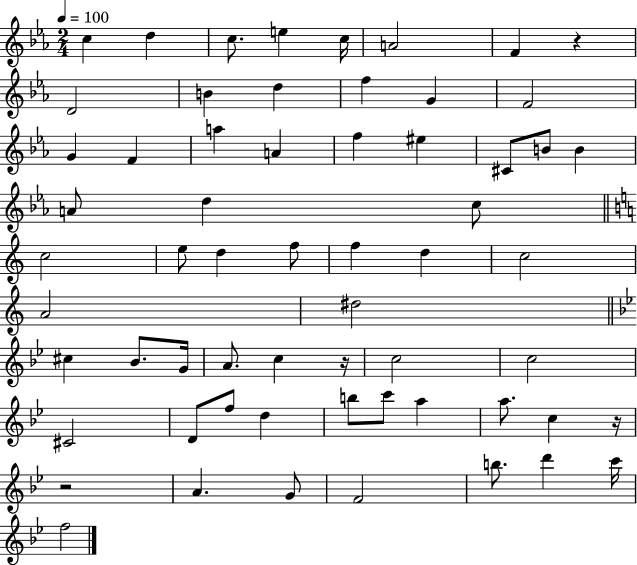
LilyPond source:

{
  \clef treble
  \numericTimeSignature
  \time 2/4
  \key ees \major
  \tempo 4 = 100
  c''4 d''4 | c''8. e''4 c''16 | a'2 | f'4 r4 | \break d'2 | b'4 d''4 | f''4 g'4 | f'2 | \break g'4 f'4 | a''4 a'4 | f''4 eis''4 | cis'8 b'8 b'4 | \break a'8 d''4 c''8 | \bar "||" \break \key c \major c''2 | e''8 d''4 f''8 | f''4 d''4 | c''2 | \break a'2 | dis''2 | \bar "||" \break \key g \minor cis''4 bes'8. g'16 | a'8. c''4 r16 | c''2 | c''2 | \break cis'2 | d'8 f''8 d''4 | b''8 c'''8 a''4 | a''8. c''4 r16 | \break r2 | a'4. g'8 | f'2 | b''8. d'''4 c'''16 | \break f''2 | \bar "|."
}